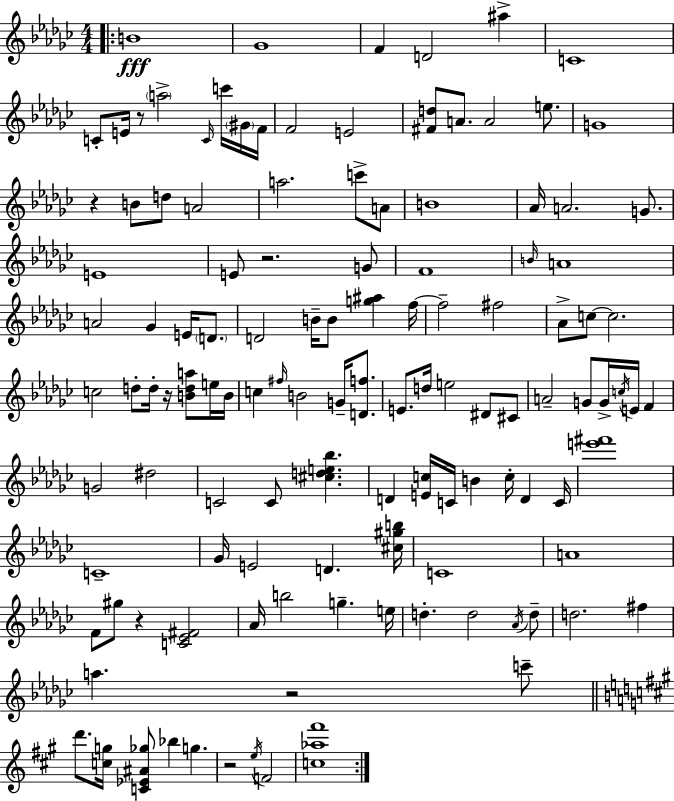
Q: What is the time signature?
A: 4/4